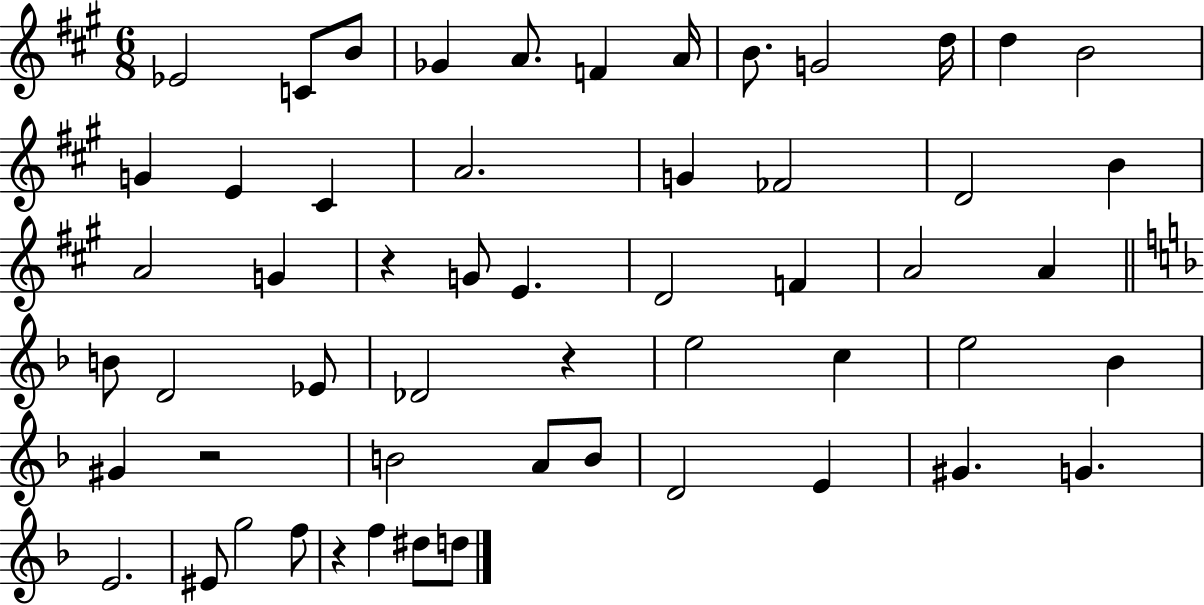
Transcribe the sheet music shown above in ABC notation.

X:1
T:
M:6/8
L:1/8
K:A
_E4 =C B | _G2 A3/2 =F2 A/2 | B3/2 =G4 d/2 | d2 B4 |
=G2 E2 C2 | A6 | =G2 _F4 | D4 B2 |
A4 =G2 | z2 =G E3 | D4 =F2 | A4 A2 ||
K:Dm
=B D4 _E | _D4 z2 | e4 c2 | e4 B2 |
^G2 z4 | =B4 A =B | D4 E2 | ^G3 =G3 |
E6 | ^E g4 f | z2 f2 ^d =d |]